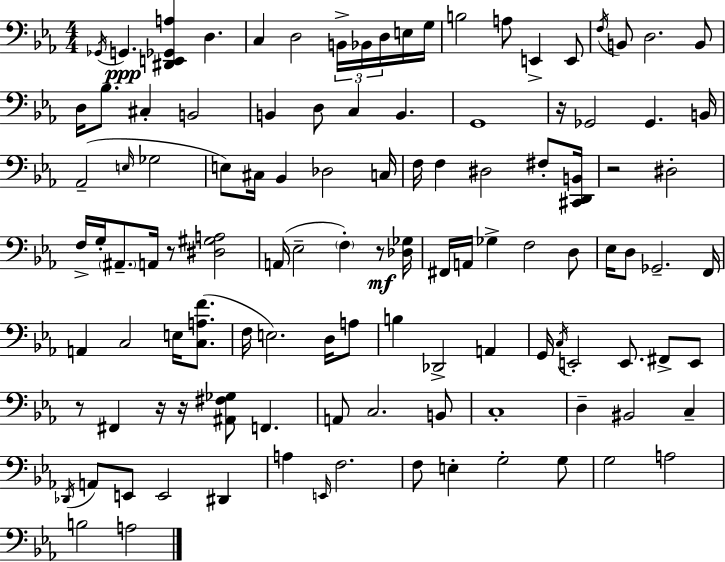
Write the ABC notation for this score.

X:1
T:
M:4/4
L:1/8
K:Eb clef=bass
{/_G,,/2} !ppp!=G,,3 [^D,,=E,,_G,,=A,]2 =D,3 | C,2 D,4 (3!accent!=B,,/2 _B,,/2 D,/2 =E,/2 G,/2 | =B,4 =A, !accent!=E,,2 =E,, | {/F,/2} =B,, D,6 =B,, |
D,/2 B,3/2 .^C,2 =B,,4 | =B,,2 D, C,2 =B,,3 | G,,8 | z/2 _G,,4 _G,,3 =B,,/2 |
(!tenuto!A,,4 {=E,/2} _G,4 | =E,) ^C,/2 B,,2 _D,4 =C,/2 | F,/2 F,2 ^D,4 .^F, [^C,,=D,,=B,,]/2 | z4 .^D,4 |
!accent!F,/2 .G,/2 !tenuto!^A,,3/2 =A,,/2 z [^D,^G,=A,]4 | (=A,,/2 !tenuto!E,4 .F,2) !mf!z [_D,_G,]/2 | ^F,,/2 =A,,/2 !accent!_G,2 =F,4 D, | E,/2 D, !tenuto!_G,,6 F,,/2 |
=A,,2 C,4 =E,/2 ([C,=A,F]3/2 | F,/2 =E,6) D,/2 =A, | =B,2 !accent!_D,,4 =A,,2 | G,,/2 {/C,/2} .=E,,4 =E,,3/2 !accent!^F,, =E,, |
z ^F,,2 z/2 z/2 [^A,,^F,_G,] =F,,3 | =A,, C,6 =B,, | .C,8 | !tenuto!D,2 ^B,,4 !tenuto!C,2 |
{/_D,,/2} =A,, =E,, =E,,4 ^D,,2 | =A,2 {=E,,/2} F,6 | F, .=E,2 .G,4 G, | G,4 =A,4 |
=B,4 =A,4 |]